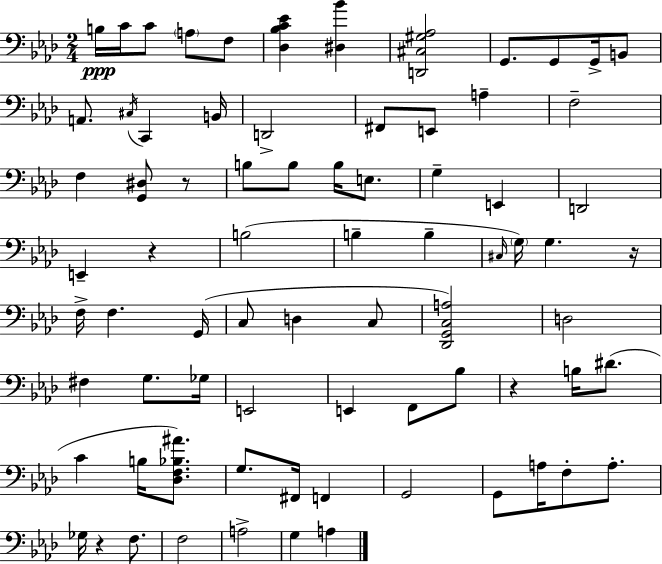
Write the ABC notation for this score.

X:1
T:
M:2/4
L:1/8
K:Ab clef=bass
!ppp!=B,/2 C/2 C =A, F, | [D,B,CE]2 [^D,B]2 | [=D,,^C,^G,A,]4 | G,,3/2 G,, !accent!G,,/2 =B,, |
=A,,3/2 {/^C,/2} =C,,2 =B,,/2 | !accent!=D,,4 | ^F,, =E,, !tenuto!=A,2 | !tenuto!F,4 |
F,2 [G,,^D,] z | =B, =B, =B,/2 =E,3/2 | !tenuto!G,2 =E,,2 | =D,,4 |
!tenuto!=E,,2 z2 | (=B,4 | !tenuto!=B,2 !tenuto!=B,2 | {^C,/2} G,/2) G,3 z/2 |
!accent!F,/2 F,3 (G,,/2 | C, =D,2 C, | [D,,G,,C,=A,]4) | =D,4 |
^F,2 G,3/2 _G,/2 | =E,,4 | =E,,2 F,, B, | z2 =B,/2 (^D3/2 |
C2 =B,/2 [D,F,_B,^A]3/2) | G,3/2 ^F,,/2 =F,,2 | G,,4 | G,, =A,/2 .F, .=A,3/2 |
_G,/2 z2 F,3/2 | F,4 | !accent!=A,4 | G,2 =A,2 |]